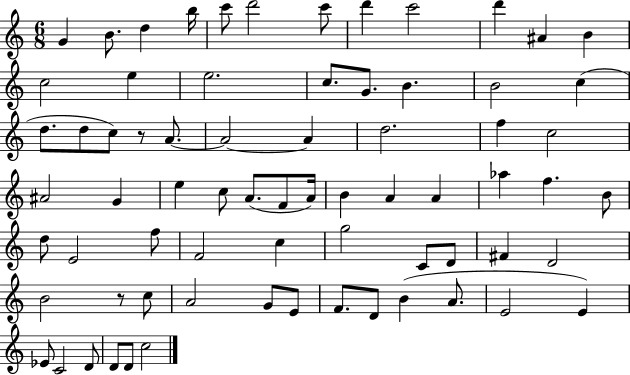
X:1
T:
M:6/8
L:1/8
K:C
G2 B3/2 d2 b/2 | c' d'4 c' | d'2 c'4 | d'2 ^A2 B2 |
c4 e2 | e6 | c3/2 G3/2 B3 | B4 (c2 |
d3/2 d c) z A3/2- | A4- A2 | d6 | f2 c4 |
^A4 G2 | e2 c (A3/2 F A/2) | B2 A2 A2 | _a2 f3 B |
d E4 f | F4 c2 | g4 C D | ^F2 D4 |
B4 z c | A4 G E | F3/2 D (B2 A3/2 | E4 E2) |
_E C4 D | D D c4 |]